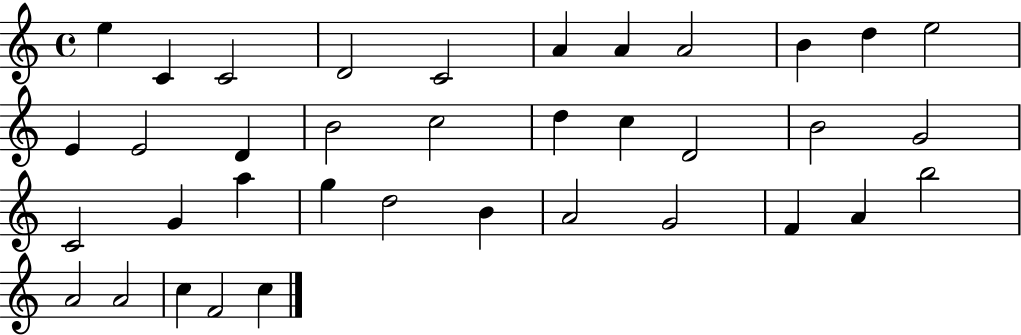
X:1
T:
M:C
L:1/8
K:C
e2 C2 C4 | D4 C4 | A2 A2 A4 | B2 d2 e4 |
E2 E4 D2 | B4 c4 | d2 c2 D4 | B4 G4 |
C4 G2 a2 | g2 d4 B2 | A4 G4 | F2 A2 b4 |
A4 A4 | c2 F4 c2 |]